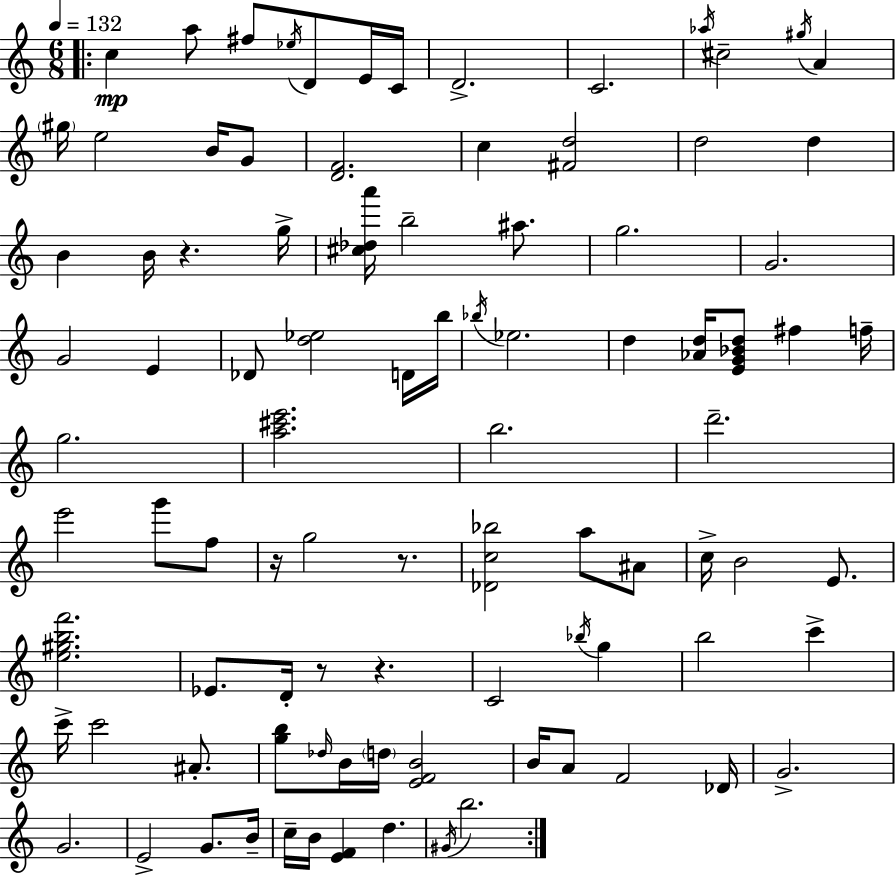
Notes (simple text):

C5/q A5/e F#5/e {Eb5/s} D4/e E4/s C4/s D4/h. C4/h. {Ab5/s} C#5/h {G#5/s} A4/q G#5/s E5/h B4/s G4/e [D4,F4]/h. C5/q [F#4,D5]/h D5/h D5/q B4/q B4/s R/q. G5/s [C#5,Db5,A6]/s B5/h A#5/e. G5/h. G4/h. G4/h E4/q Db4/e [D5,Eb5]/h D4/s B5/s {Bb5/s} Eb5/h. D5/q [Ab4,D5]/s [E4,G4,Bb4,D5]/e F#5/q F5/s G5/h. [A5,C#6,E6]/h. B5/h. D6/h. E6/h G6/e F5/e R/s G5/h R/e. [Db4,C5,Bb5]/h A5/e A#4/e C5/s B4/h E4/e. [E5,G#5,B5,F6]/h. Eb4/e. D4/s R/e R/q. C4/h {Bb5/s} G5/q B5/h C6/q C6/s C6/h A#4/e. [G5,B5]/e {Db5/s} B4/s D5/s [E4,F4,B4]/h B4/s A4/e F4/h Db4/s G4/h. G4/h. E4/h G4/e. B4/s C5/s B4/s [E4,F4]/q D5/q. {G#4/s} B5/h.